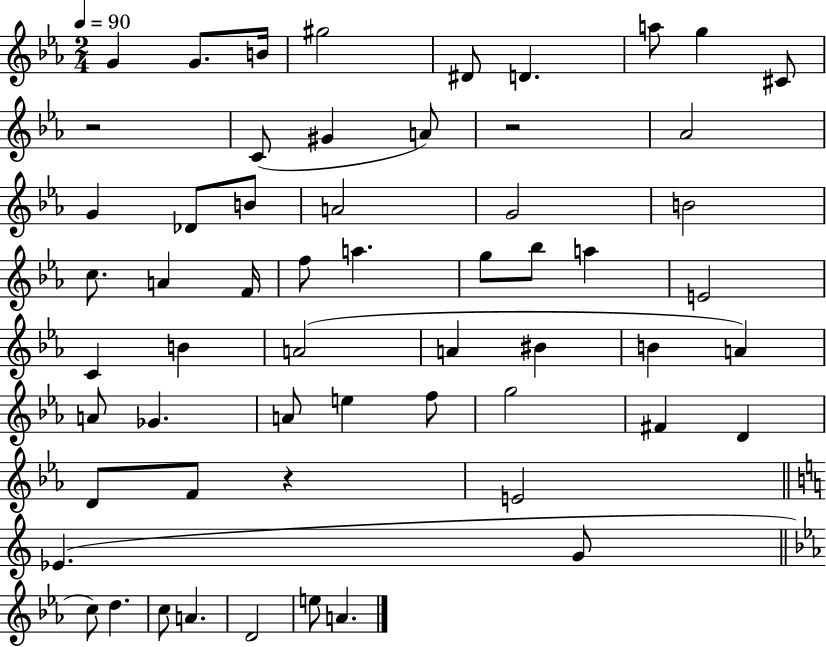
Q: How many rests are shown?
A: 3